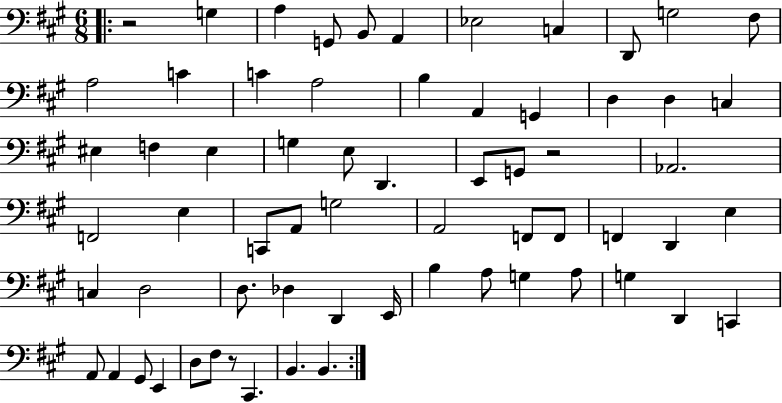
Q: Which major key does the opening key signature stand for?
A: A major